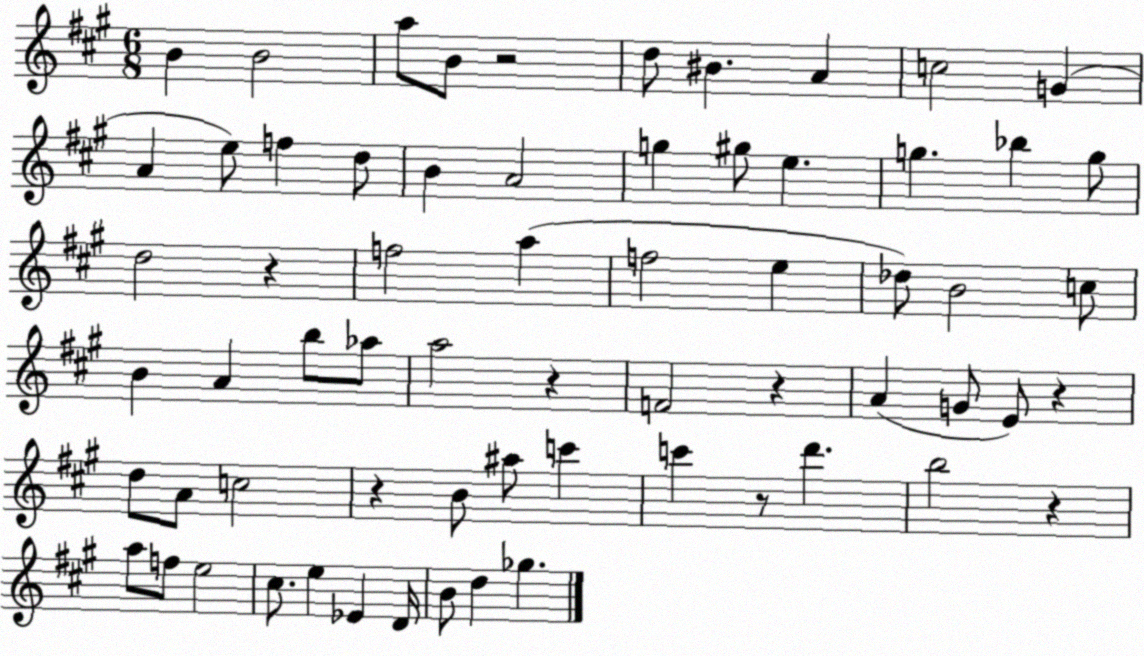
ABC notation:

X:1
T:
M:6/8
L:1/8
K:A
B2 B4 | a B z4 | d ^B3 A2 | =c4 (=G2 |
A2 e) =f2 d | B2 A4 | =g2 ^g e3 | =g3 _b2 =g |
d4 z2 | =f4 (a2 | =f4 e2 | _d) B4 =c |
B2 A2 b _a | a4 z2 | =F4 z2 | (A2 =G E) z2 |
d A =c4 | z2 B ^a =c'2 | =c'2 z d'3 | b4 z2 |
a =f e4 | c3/2 e2 _E2 D/2 | B d2 _g3 |]